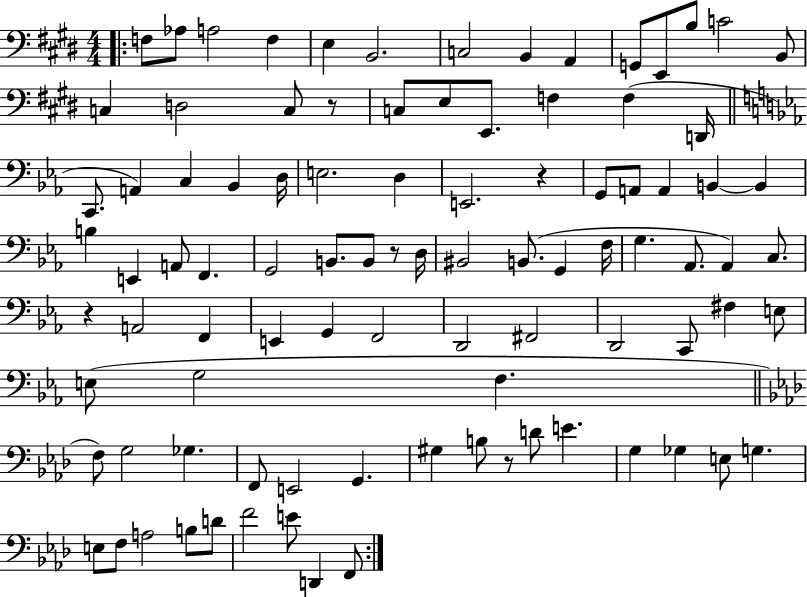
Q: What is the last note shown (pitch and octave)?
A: F2